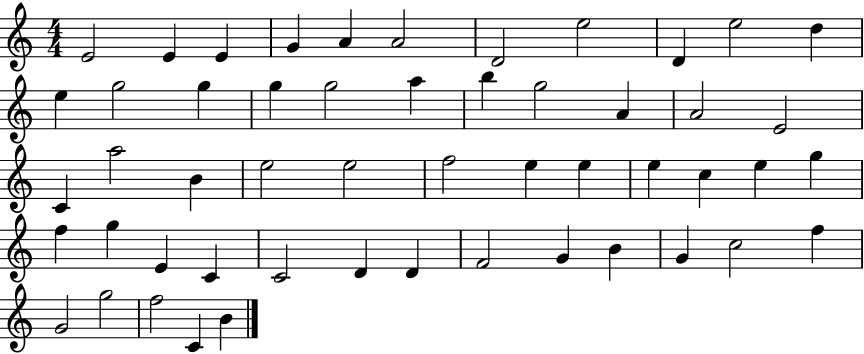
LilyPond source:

{
  \clef treble
  \numericTimeSignature
  \time 4/4
  \key c \major
  e'2 e'4 e'4 | g'4 a'4 a'2 | d'2 e''2 | d'4 e''2 d''4 | \break e''4 g''2 g''4 | g''4 g''2 a''4 | b''4 g''2 a'4 | a'2 e'2 | \break c'4 a''2 b'4 | e''2 e''2 | f''2 e''4 e''4 | e''4 c''4 e''4 g''4 | \break f''4 g''4 e'4 c'4 | c'2 d'4 d'4 | f'2 g'4 b'4 | g'4 c''2 f''4 | \break g'2 g''2 | f''2 c'4 b'4 | \bar "|."
}